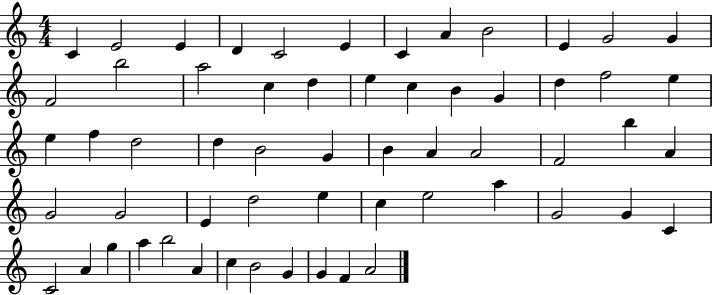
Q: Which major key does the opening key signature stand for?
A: C major